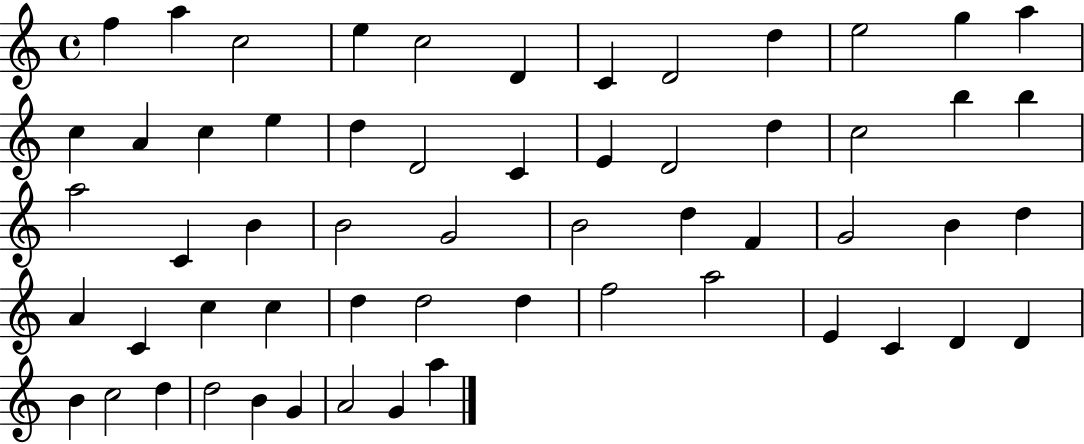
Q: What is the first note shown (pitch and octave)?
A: F5